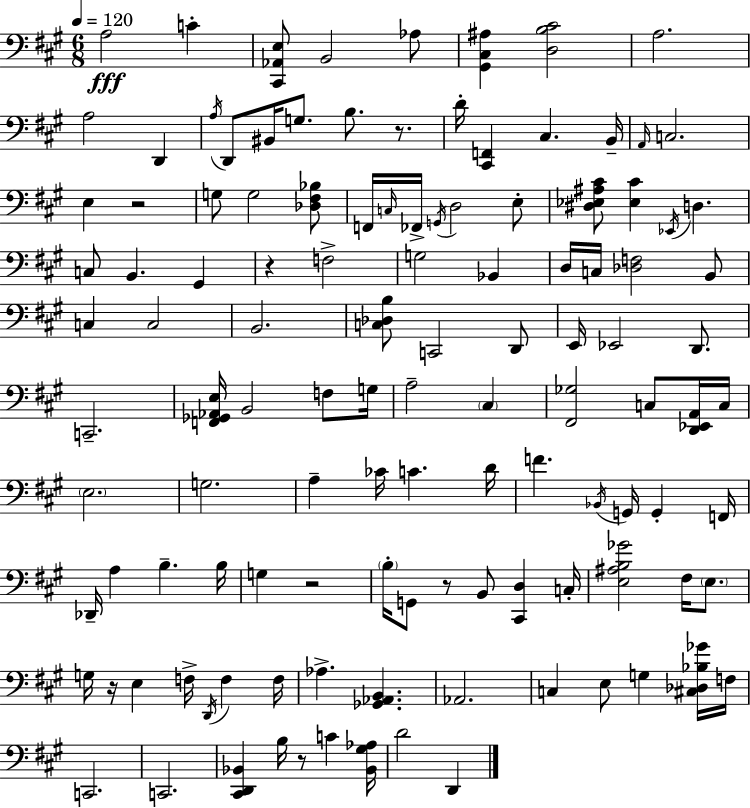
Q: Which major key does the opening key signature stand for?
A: A major